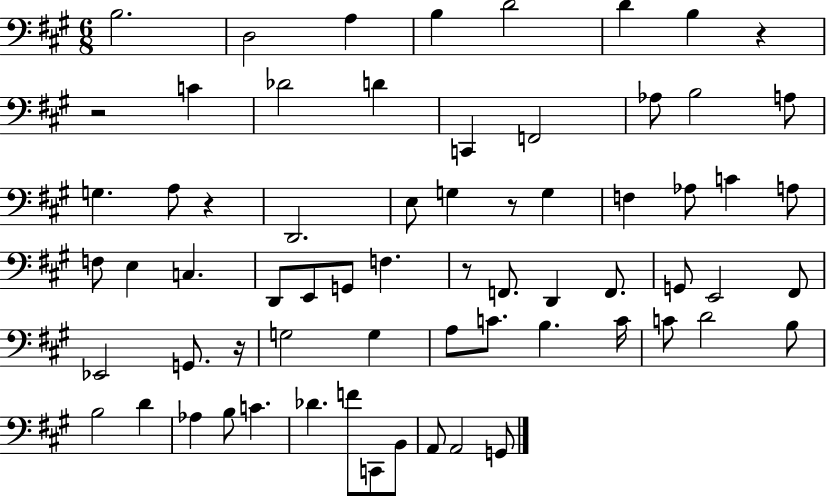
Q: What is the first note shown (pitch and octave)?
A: B3